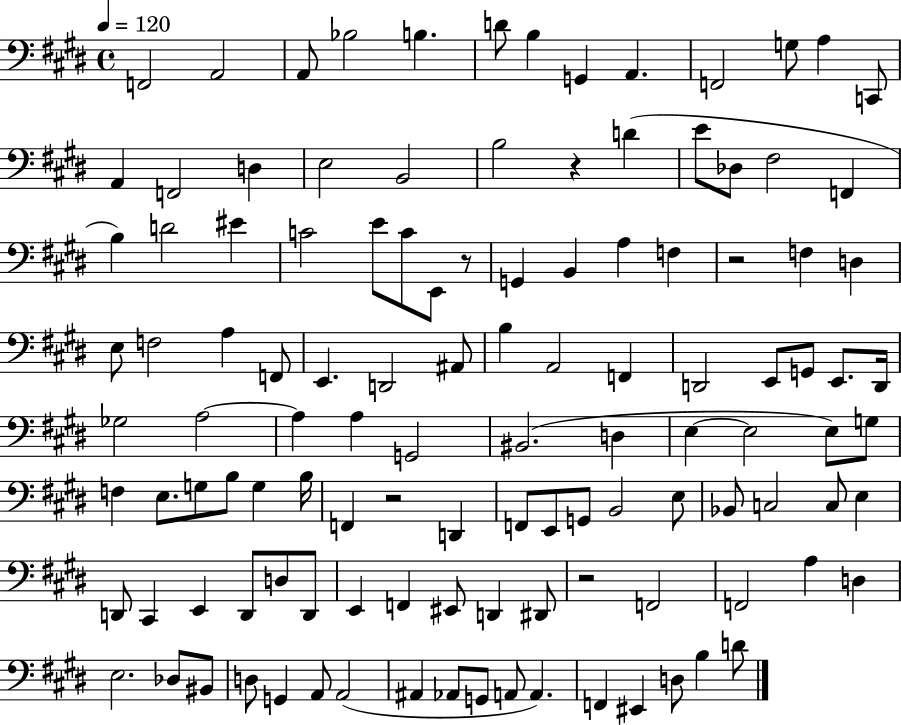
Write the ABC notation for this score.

X:1
T:
M:C
L:1/8
Q:1/4=120
K:E clef=bass
=F,,4 A,,4 | A,, _B,4 =B,3 | =D B,2 =G,,2 A,,3 | =F,,4 =G, A,2 =C,, |
A,,2 =F,,4 =D,2 | E,4 B,,4 | B,4 z2 (=D2 | E _D, F,4 =F,,2 |
B,2) =D4 ^E2 | =C4 E =C E,, z | =G,,2 B,,2 A,2 =F,2 | z4 =F,2 =D,2 |
E, =F,4 A,2 =F,, | E,,3 =D,,4 ^A,, | B,2 A,,4 =F,,2 | =D,,4 E,, =G,, E,,3/2 =D,,/2 |
_G,4 A,4- | A,2 A,2 =G,,4 | (^B,,6 =D,2 | E,2- E,4 E,) =G, |
=F,2 E,3/2 =G, B, =G,2 B,/2 | =F,,2 z4 =D,,2 | =F,, E,, =G,, B,,4 E, | _B,, =C,4 =C, E,2 |
=D,, C,,2 E,,2 =D,, =D, =D,, | E,,2 =F,,2 ^E,, =D,,2 ^D,, | z4 =F,,4 | =F,,4 A,2 =D,2 |
E,6 _D, ^B,, | =D, =G,,2 A,, (A,,4 | ^A,,2 _A,, =G,, =A,, =A,,3) | =F,,2 ^E,,2 =D, B,2 =D |]